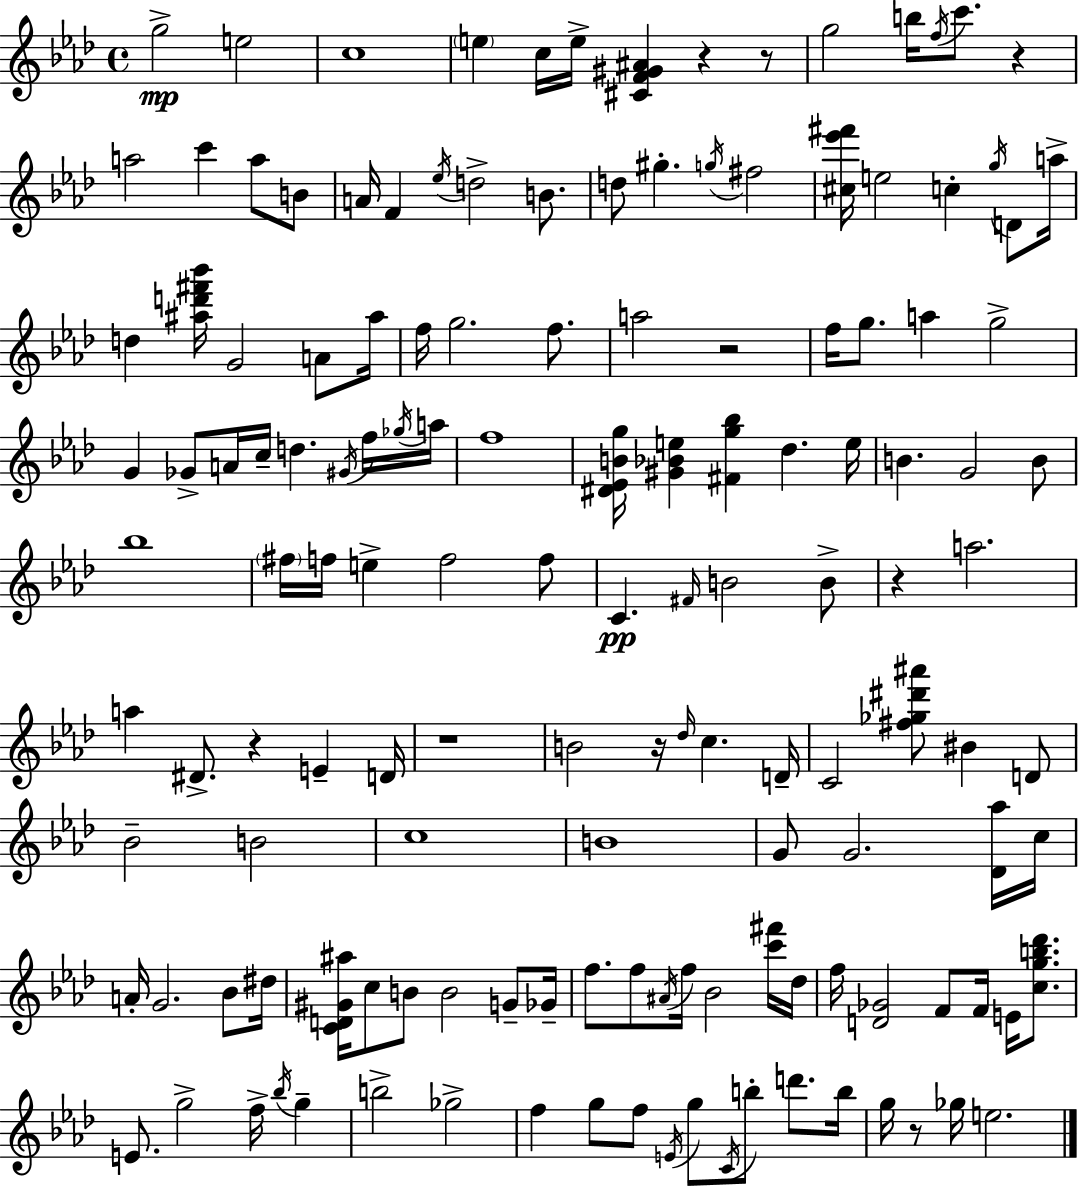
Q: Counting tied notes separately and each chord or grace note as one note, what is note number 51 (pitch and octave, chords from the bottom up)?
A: Gb5